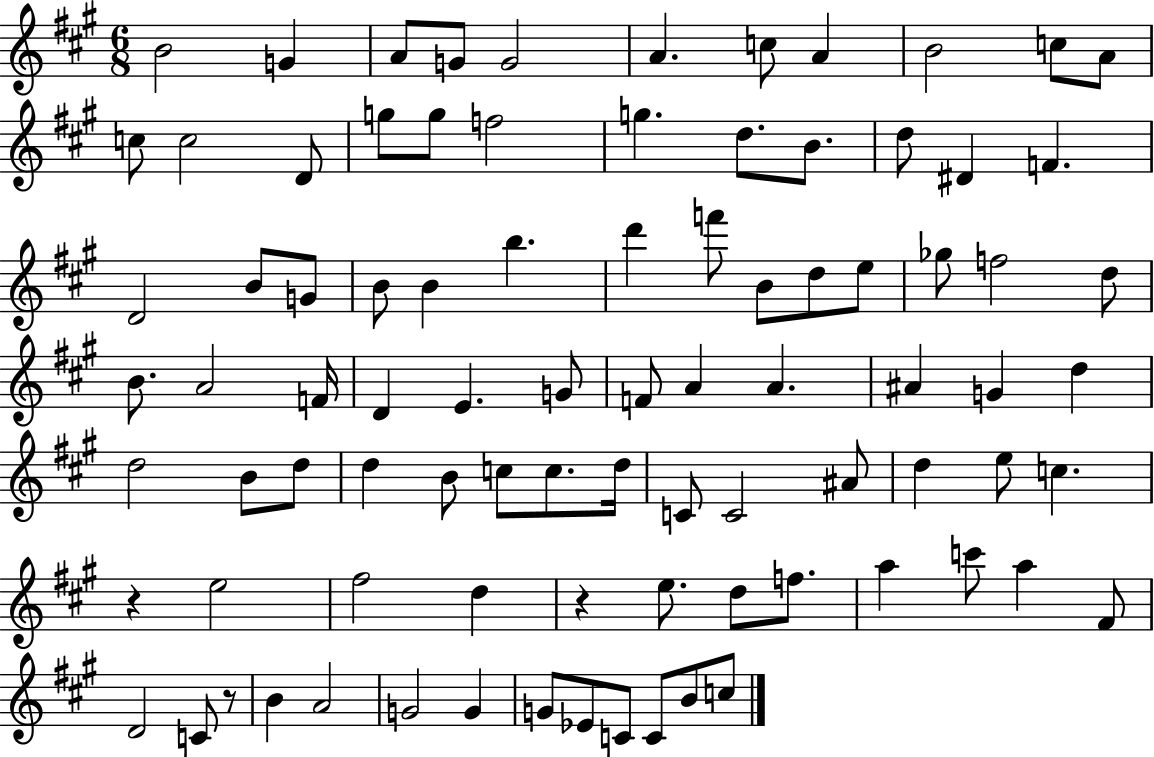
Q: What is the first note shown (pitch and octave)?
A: B4